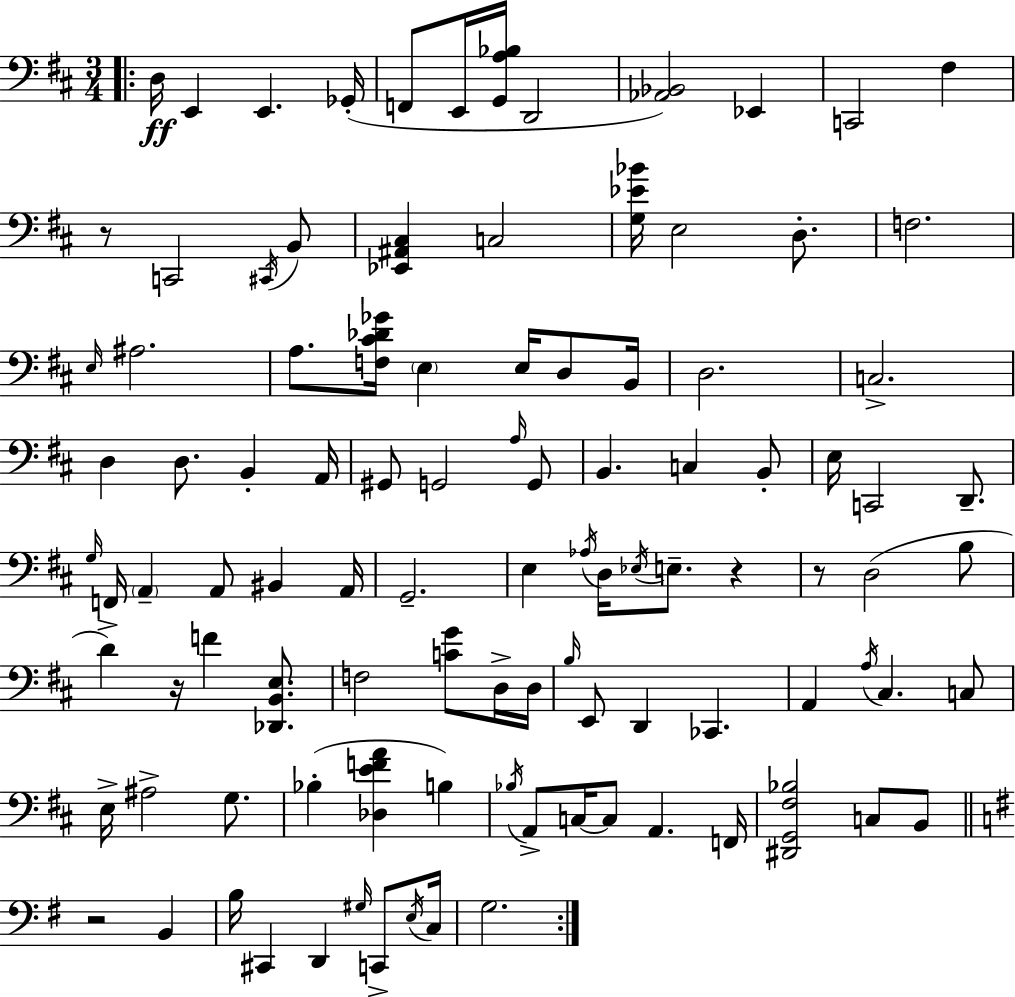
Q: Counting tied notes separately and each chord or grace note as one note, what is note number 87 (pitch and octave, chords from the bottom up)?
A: [D#2,G2,F#3,Bb3]